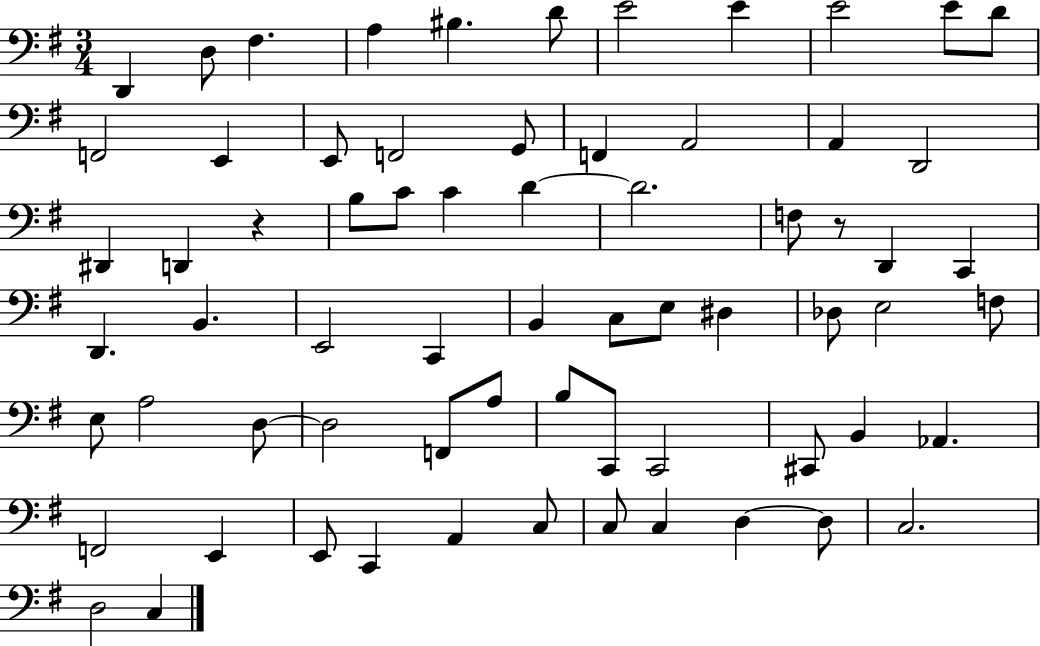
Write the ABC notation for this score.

X:1
T:
M:3/4
L:1/8
K:G clef=bass
D,,2 D, F,3 | A,2 ^B,3 D | E4 E2 | E4 E D |
=F,,4 E,,2 | E,, =F,,4 G,, | =F,,2 A,,4 | A,,2 D,,4 |
^D,,2 =D,,2 z2 | B, C C2 D2- | D6 | =F, z D,,2 C,,2 |
D,,3 B,,3 | E,,4 C,,2 | B,,2 C, E, ^D,2 | _D, E,4 =F, |
E, A,4 D,- | D,4 =F,, A, | B, C,, C,,4 | ^C,, B,,2 _A,,3 |
=F,,4 E,,2 | E,, C,,2 A,,2 C, | C, C,2 D,2- D, | C,6 |
D,4 C,2 |]